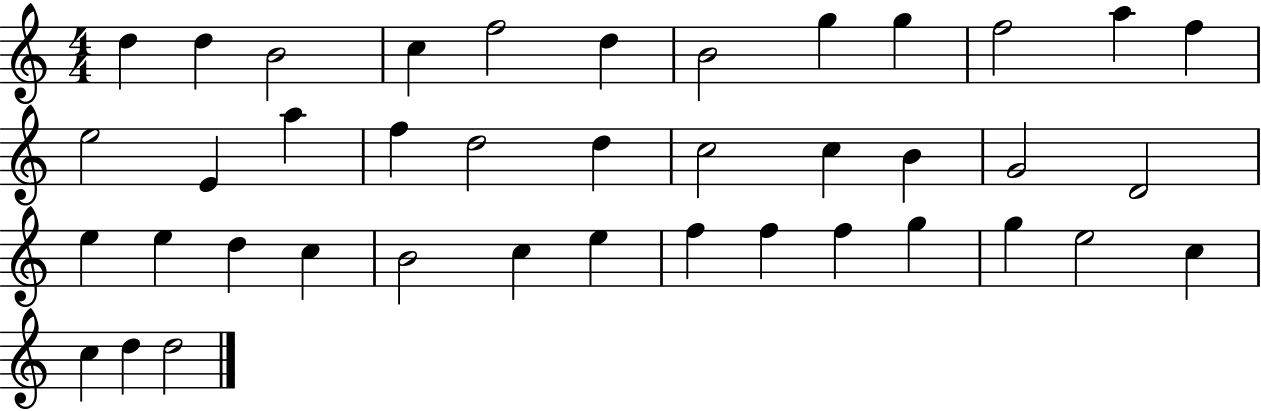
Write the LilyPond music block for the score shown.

{
  \clef treble
  \numericTimeSignature
  \time 4/4
  \key c \major
  d''4 d''4 b'2 | c''4 f''2 d''4 | b'2 g''4 g''4 | f''2 a''4 f''4 | \break e''2 e'4 a''4 | f''4 d''2 d''4 | c''2 c''4 b'4 | g'2 d'2 | \break e''4 e''4 d''4 c''4 | b'2 c''4 e''4 | f''4 f''4 f''4 g''4 | g''4 e''2 c''4 | \break c''4 d''4 d''2 | \bar "|."
}